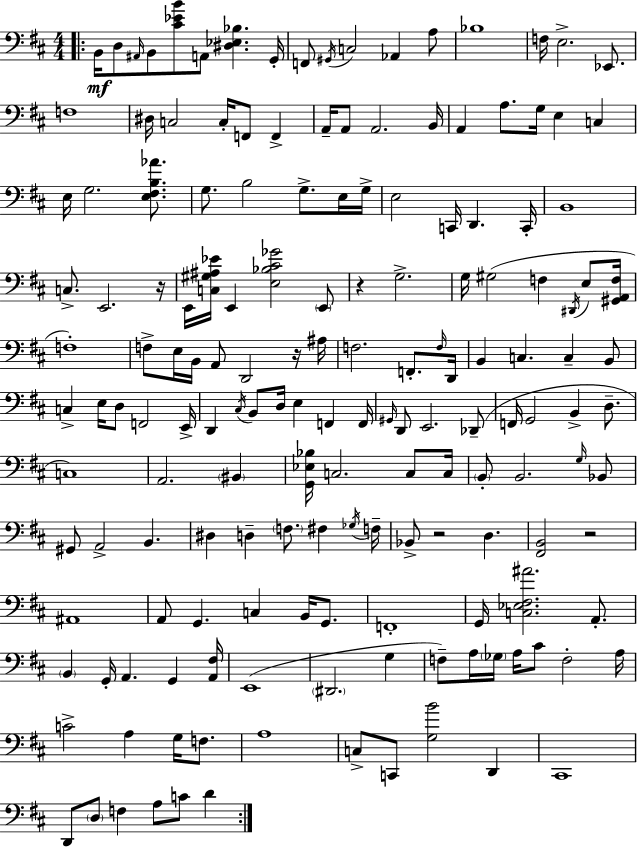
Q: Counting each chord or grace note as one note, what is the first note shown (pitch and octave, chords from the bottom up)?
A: B2